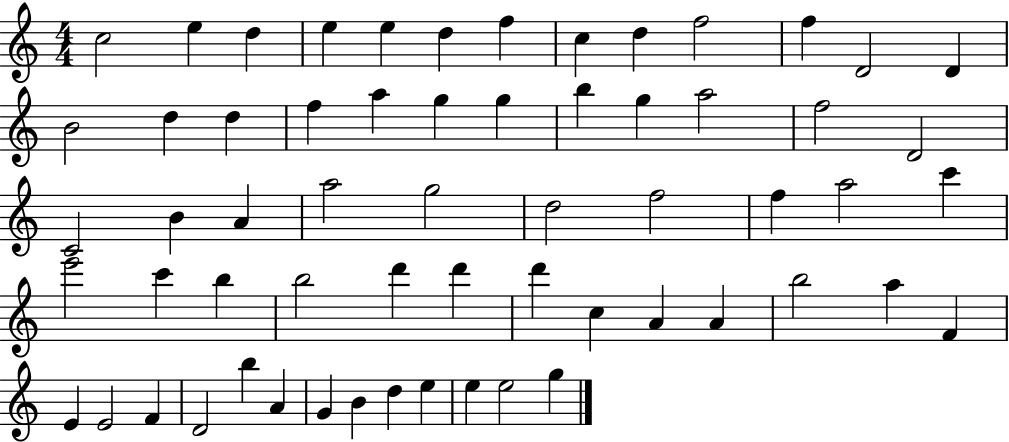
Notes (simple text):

C5/h E5/q D5/q E5/q E5/q D5/q F5/q C5/q D5/q F5/h F5/q D4/h D4/q B4/h D5/q D5/q F5/q A5/q G5/q G5/q B5/q G5/q A5/h F5/h D4/h C4/h B4/q A4/q A5/h G5/h D5/h F5/h F5/q A5/h C6/q E6/h C6/q B5/q B5/h D6/q D6/q D6/q C5/q A4/q A4/q B5/h A5/q F4/q E4/q E4/h F4/q D4/h B5/q A4/q G4/q B4/q D5/q E5/q E5/q E5/h G5/q